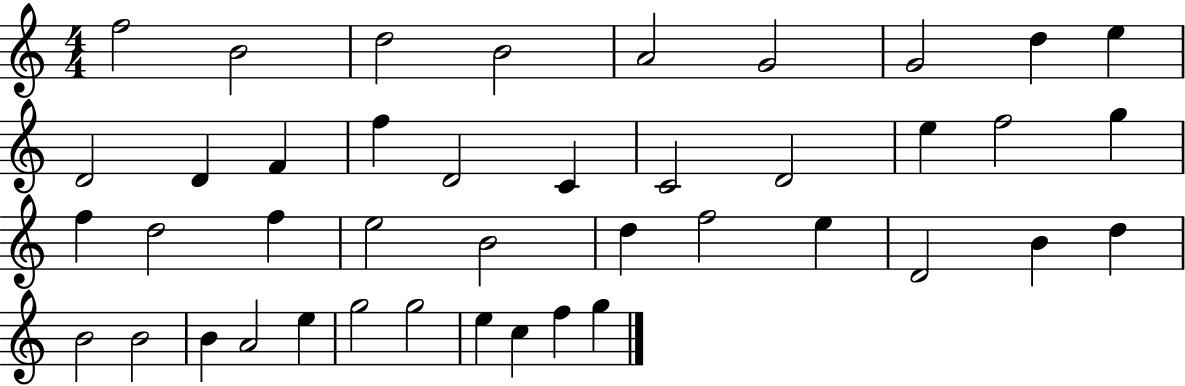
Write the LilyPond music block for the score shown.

{
  \clef treble
  \numericTimeSignature
  \time 4/4
  \key c \major
  f''2 b'2 | d''2 b'2 | a'2 g'2 | g'2 d''4 e''4 | \break d'2 d'4 f'4 | f''4 d'2 c'4 | c'2 d'2 | e''4 f''2 g''4 | \break f''4 d''2 f''4 | e''2 b'2 | d''4 f''2 e''4 | d'2 b'4 d''4 | \break b'2 b'2 | b'4 a'2 e''4 | g''2 g''2 | e''4 c''4 f''4 g''4 | \break \bar "|."
}